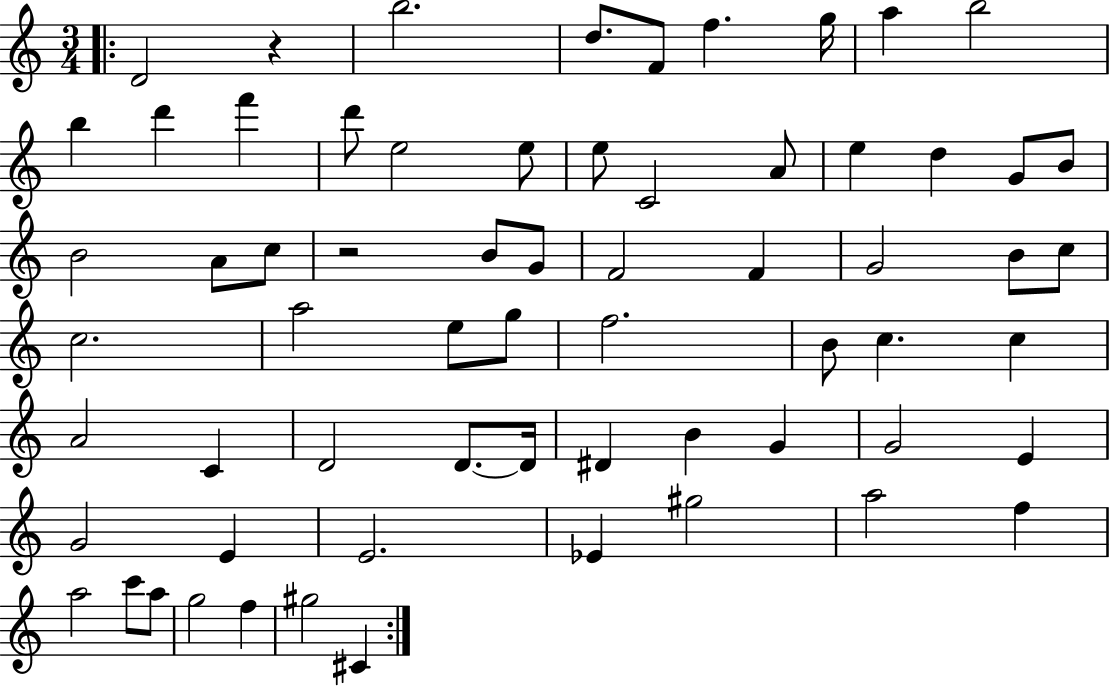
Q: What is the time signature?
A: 3/4